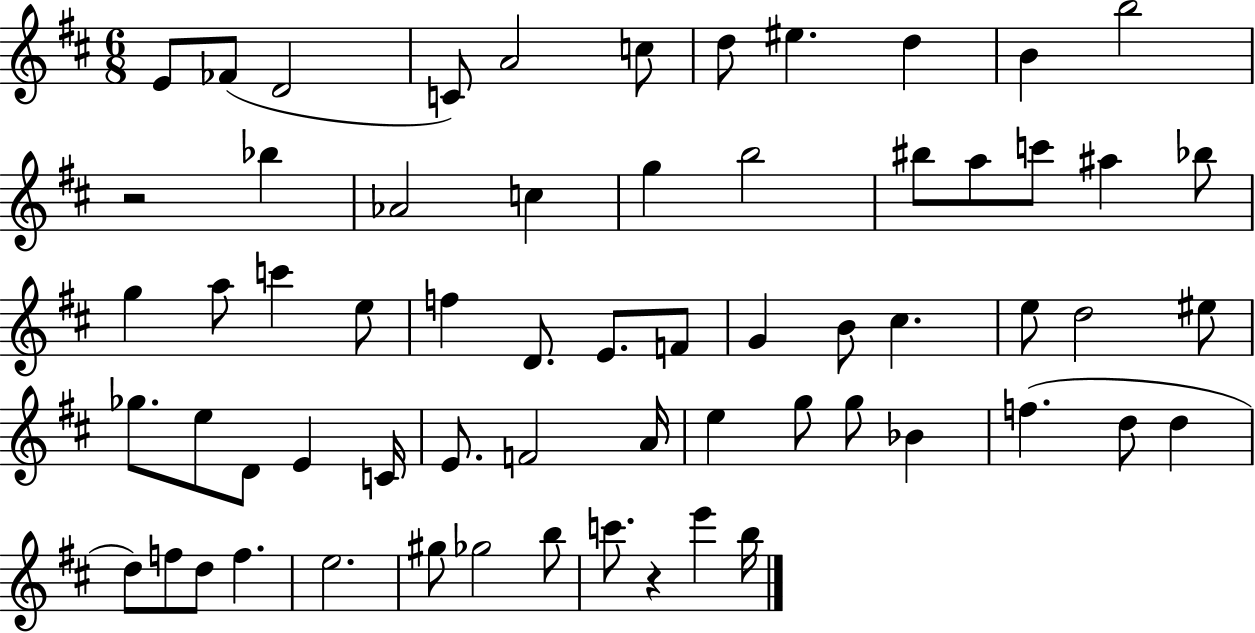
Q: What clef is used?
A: treble